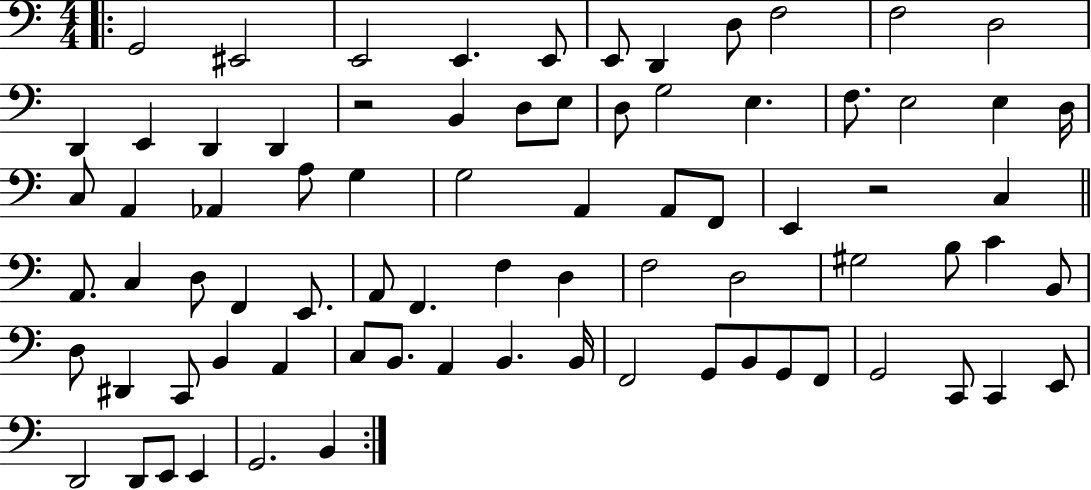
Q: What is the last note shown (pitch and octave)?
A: B2